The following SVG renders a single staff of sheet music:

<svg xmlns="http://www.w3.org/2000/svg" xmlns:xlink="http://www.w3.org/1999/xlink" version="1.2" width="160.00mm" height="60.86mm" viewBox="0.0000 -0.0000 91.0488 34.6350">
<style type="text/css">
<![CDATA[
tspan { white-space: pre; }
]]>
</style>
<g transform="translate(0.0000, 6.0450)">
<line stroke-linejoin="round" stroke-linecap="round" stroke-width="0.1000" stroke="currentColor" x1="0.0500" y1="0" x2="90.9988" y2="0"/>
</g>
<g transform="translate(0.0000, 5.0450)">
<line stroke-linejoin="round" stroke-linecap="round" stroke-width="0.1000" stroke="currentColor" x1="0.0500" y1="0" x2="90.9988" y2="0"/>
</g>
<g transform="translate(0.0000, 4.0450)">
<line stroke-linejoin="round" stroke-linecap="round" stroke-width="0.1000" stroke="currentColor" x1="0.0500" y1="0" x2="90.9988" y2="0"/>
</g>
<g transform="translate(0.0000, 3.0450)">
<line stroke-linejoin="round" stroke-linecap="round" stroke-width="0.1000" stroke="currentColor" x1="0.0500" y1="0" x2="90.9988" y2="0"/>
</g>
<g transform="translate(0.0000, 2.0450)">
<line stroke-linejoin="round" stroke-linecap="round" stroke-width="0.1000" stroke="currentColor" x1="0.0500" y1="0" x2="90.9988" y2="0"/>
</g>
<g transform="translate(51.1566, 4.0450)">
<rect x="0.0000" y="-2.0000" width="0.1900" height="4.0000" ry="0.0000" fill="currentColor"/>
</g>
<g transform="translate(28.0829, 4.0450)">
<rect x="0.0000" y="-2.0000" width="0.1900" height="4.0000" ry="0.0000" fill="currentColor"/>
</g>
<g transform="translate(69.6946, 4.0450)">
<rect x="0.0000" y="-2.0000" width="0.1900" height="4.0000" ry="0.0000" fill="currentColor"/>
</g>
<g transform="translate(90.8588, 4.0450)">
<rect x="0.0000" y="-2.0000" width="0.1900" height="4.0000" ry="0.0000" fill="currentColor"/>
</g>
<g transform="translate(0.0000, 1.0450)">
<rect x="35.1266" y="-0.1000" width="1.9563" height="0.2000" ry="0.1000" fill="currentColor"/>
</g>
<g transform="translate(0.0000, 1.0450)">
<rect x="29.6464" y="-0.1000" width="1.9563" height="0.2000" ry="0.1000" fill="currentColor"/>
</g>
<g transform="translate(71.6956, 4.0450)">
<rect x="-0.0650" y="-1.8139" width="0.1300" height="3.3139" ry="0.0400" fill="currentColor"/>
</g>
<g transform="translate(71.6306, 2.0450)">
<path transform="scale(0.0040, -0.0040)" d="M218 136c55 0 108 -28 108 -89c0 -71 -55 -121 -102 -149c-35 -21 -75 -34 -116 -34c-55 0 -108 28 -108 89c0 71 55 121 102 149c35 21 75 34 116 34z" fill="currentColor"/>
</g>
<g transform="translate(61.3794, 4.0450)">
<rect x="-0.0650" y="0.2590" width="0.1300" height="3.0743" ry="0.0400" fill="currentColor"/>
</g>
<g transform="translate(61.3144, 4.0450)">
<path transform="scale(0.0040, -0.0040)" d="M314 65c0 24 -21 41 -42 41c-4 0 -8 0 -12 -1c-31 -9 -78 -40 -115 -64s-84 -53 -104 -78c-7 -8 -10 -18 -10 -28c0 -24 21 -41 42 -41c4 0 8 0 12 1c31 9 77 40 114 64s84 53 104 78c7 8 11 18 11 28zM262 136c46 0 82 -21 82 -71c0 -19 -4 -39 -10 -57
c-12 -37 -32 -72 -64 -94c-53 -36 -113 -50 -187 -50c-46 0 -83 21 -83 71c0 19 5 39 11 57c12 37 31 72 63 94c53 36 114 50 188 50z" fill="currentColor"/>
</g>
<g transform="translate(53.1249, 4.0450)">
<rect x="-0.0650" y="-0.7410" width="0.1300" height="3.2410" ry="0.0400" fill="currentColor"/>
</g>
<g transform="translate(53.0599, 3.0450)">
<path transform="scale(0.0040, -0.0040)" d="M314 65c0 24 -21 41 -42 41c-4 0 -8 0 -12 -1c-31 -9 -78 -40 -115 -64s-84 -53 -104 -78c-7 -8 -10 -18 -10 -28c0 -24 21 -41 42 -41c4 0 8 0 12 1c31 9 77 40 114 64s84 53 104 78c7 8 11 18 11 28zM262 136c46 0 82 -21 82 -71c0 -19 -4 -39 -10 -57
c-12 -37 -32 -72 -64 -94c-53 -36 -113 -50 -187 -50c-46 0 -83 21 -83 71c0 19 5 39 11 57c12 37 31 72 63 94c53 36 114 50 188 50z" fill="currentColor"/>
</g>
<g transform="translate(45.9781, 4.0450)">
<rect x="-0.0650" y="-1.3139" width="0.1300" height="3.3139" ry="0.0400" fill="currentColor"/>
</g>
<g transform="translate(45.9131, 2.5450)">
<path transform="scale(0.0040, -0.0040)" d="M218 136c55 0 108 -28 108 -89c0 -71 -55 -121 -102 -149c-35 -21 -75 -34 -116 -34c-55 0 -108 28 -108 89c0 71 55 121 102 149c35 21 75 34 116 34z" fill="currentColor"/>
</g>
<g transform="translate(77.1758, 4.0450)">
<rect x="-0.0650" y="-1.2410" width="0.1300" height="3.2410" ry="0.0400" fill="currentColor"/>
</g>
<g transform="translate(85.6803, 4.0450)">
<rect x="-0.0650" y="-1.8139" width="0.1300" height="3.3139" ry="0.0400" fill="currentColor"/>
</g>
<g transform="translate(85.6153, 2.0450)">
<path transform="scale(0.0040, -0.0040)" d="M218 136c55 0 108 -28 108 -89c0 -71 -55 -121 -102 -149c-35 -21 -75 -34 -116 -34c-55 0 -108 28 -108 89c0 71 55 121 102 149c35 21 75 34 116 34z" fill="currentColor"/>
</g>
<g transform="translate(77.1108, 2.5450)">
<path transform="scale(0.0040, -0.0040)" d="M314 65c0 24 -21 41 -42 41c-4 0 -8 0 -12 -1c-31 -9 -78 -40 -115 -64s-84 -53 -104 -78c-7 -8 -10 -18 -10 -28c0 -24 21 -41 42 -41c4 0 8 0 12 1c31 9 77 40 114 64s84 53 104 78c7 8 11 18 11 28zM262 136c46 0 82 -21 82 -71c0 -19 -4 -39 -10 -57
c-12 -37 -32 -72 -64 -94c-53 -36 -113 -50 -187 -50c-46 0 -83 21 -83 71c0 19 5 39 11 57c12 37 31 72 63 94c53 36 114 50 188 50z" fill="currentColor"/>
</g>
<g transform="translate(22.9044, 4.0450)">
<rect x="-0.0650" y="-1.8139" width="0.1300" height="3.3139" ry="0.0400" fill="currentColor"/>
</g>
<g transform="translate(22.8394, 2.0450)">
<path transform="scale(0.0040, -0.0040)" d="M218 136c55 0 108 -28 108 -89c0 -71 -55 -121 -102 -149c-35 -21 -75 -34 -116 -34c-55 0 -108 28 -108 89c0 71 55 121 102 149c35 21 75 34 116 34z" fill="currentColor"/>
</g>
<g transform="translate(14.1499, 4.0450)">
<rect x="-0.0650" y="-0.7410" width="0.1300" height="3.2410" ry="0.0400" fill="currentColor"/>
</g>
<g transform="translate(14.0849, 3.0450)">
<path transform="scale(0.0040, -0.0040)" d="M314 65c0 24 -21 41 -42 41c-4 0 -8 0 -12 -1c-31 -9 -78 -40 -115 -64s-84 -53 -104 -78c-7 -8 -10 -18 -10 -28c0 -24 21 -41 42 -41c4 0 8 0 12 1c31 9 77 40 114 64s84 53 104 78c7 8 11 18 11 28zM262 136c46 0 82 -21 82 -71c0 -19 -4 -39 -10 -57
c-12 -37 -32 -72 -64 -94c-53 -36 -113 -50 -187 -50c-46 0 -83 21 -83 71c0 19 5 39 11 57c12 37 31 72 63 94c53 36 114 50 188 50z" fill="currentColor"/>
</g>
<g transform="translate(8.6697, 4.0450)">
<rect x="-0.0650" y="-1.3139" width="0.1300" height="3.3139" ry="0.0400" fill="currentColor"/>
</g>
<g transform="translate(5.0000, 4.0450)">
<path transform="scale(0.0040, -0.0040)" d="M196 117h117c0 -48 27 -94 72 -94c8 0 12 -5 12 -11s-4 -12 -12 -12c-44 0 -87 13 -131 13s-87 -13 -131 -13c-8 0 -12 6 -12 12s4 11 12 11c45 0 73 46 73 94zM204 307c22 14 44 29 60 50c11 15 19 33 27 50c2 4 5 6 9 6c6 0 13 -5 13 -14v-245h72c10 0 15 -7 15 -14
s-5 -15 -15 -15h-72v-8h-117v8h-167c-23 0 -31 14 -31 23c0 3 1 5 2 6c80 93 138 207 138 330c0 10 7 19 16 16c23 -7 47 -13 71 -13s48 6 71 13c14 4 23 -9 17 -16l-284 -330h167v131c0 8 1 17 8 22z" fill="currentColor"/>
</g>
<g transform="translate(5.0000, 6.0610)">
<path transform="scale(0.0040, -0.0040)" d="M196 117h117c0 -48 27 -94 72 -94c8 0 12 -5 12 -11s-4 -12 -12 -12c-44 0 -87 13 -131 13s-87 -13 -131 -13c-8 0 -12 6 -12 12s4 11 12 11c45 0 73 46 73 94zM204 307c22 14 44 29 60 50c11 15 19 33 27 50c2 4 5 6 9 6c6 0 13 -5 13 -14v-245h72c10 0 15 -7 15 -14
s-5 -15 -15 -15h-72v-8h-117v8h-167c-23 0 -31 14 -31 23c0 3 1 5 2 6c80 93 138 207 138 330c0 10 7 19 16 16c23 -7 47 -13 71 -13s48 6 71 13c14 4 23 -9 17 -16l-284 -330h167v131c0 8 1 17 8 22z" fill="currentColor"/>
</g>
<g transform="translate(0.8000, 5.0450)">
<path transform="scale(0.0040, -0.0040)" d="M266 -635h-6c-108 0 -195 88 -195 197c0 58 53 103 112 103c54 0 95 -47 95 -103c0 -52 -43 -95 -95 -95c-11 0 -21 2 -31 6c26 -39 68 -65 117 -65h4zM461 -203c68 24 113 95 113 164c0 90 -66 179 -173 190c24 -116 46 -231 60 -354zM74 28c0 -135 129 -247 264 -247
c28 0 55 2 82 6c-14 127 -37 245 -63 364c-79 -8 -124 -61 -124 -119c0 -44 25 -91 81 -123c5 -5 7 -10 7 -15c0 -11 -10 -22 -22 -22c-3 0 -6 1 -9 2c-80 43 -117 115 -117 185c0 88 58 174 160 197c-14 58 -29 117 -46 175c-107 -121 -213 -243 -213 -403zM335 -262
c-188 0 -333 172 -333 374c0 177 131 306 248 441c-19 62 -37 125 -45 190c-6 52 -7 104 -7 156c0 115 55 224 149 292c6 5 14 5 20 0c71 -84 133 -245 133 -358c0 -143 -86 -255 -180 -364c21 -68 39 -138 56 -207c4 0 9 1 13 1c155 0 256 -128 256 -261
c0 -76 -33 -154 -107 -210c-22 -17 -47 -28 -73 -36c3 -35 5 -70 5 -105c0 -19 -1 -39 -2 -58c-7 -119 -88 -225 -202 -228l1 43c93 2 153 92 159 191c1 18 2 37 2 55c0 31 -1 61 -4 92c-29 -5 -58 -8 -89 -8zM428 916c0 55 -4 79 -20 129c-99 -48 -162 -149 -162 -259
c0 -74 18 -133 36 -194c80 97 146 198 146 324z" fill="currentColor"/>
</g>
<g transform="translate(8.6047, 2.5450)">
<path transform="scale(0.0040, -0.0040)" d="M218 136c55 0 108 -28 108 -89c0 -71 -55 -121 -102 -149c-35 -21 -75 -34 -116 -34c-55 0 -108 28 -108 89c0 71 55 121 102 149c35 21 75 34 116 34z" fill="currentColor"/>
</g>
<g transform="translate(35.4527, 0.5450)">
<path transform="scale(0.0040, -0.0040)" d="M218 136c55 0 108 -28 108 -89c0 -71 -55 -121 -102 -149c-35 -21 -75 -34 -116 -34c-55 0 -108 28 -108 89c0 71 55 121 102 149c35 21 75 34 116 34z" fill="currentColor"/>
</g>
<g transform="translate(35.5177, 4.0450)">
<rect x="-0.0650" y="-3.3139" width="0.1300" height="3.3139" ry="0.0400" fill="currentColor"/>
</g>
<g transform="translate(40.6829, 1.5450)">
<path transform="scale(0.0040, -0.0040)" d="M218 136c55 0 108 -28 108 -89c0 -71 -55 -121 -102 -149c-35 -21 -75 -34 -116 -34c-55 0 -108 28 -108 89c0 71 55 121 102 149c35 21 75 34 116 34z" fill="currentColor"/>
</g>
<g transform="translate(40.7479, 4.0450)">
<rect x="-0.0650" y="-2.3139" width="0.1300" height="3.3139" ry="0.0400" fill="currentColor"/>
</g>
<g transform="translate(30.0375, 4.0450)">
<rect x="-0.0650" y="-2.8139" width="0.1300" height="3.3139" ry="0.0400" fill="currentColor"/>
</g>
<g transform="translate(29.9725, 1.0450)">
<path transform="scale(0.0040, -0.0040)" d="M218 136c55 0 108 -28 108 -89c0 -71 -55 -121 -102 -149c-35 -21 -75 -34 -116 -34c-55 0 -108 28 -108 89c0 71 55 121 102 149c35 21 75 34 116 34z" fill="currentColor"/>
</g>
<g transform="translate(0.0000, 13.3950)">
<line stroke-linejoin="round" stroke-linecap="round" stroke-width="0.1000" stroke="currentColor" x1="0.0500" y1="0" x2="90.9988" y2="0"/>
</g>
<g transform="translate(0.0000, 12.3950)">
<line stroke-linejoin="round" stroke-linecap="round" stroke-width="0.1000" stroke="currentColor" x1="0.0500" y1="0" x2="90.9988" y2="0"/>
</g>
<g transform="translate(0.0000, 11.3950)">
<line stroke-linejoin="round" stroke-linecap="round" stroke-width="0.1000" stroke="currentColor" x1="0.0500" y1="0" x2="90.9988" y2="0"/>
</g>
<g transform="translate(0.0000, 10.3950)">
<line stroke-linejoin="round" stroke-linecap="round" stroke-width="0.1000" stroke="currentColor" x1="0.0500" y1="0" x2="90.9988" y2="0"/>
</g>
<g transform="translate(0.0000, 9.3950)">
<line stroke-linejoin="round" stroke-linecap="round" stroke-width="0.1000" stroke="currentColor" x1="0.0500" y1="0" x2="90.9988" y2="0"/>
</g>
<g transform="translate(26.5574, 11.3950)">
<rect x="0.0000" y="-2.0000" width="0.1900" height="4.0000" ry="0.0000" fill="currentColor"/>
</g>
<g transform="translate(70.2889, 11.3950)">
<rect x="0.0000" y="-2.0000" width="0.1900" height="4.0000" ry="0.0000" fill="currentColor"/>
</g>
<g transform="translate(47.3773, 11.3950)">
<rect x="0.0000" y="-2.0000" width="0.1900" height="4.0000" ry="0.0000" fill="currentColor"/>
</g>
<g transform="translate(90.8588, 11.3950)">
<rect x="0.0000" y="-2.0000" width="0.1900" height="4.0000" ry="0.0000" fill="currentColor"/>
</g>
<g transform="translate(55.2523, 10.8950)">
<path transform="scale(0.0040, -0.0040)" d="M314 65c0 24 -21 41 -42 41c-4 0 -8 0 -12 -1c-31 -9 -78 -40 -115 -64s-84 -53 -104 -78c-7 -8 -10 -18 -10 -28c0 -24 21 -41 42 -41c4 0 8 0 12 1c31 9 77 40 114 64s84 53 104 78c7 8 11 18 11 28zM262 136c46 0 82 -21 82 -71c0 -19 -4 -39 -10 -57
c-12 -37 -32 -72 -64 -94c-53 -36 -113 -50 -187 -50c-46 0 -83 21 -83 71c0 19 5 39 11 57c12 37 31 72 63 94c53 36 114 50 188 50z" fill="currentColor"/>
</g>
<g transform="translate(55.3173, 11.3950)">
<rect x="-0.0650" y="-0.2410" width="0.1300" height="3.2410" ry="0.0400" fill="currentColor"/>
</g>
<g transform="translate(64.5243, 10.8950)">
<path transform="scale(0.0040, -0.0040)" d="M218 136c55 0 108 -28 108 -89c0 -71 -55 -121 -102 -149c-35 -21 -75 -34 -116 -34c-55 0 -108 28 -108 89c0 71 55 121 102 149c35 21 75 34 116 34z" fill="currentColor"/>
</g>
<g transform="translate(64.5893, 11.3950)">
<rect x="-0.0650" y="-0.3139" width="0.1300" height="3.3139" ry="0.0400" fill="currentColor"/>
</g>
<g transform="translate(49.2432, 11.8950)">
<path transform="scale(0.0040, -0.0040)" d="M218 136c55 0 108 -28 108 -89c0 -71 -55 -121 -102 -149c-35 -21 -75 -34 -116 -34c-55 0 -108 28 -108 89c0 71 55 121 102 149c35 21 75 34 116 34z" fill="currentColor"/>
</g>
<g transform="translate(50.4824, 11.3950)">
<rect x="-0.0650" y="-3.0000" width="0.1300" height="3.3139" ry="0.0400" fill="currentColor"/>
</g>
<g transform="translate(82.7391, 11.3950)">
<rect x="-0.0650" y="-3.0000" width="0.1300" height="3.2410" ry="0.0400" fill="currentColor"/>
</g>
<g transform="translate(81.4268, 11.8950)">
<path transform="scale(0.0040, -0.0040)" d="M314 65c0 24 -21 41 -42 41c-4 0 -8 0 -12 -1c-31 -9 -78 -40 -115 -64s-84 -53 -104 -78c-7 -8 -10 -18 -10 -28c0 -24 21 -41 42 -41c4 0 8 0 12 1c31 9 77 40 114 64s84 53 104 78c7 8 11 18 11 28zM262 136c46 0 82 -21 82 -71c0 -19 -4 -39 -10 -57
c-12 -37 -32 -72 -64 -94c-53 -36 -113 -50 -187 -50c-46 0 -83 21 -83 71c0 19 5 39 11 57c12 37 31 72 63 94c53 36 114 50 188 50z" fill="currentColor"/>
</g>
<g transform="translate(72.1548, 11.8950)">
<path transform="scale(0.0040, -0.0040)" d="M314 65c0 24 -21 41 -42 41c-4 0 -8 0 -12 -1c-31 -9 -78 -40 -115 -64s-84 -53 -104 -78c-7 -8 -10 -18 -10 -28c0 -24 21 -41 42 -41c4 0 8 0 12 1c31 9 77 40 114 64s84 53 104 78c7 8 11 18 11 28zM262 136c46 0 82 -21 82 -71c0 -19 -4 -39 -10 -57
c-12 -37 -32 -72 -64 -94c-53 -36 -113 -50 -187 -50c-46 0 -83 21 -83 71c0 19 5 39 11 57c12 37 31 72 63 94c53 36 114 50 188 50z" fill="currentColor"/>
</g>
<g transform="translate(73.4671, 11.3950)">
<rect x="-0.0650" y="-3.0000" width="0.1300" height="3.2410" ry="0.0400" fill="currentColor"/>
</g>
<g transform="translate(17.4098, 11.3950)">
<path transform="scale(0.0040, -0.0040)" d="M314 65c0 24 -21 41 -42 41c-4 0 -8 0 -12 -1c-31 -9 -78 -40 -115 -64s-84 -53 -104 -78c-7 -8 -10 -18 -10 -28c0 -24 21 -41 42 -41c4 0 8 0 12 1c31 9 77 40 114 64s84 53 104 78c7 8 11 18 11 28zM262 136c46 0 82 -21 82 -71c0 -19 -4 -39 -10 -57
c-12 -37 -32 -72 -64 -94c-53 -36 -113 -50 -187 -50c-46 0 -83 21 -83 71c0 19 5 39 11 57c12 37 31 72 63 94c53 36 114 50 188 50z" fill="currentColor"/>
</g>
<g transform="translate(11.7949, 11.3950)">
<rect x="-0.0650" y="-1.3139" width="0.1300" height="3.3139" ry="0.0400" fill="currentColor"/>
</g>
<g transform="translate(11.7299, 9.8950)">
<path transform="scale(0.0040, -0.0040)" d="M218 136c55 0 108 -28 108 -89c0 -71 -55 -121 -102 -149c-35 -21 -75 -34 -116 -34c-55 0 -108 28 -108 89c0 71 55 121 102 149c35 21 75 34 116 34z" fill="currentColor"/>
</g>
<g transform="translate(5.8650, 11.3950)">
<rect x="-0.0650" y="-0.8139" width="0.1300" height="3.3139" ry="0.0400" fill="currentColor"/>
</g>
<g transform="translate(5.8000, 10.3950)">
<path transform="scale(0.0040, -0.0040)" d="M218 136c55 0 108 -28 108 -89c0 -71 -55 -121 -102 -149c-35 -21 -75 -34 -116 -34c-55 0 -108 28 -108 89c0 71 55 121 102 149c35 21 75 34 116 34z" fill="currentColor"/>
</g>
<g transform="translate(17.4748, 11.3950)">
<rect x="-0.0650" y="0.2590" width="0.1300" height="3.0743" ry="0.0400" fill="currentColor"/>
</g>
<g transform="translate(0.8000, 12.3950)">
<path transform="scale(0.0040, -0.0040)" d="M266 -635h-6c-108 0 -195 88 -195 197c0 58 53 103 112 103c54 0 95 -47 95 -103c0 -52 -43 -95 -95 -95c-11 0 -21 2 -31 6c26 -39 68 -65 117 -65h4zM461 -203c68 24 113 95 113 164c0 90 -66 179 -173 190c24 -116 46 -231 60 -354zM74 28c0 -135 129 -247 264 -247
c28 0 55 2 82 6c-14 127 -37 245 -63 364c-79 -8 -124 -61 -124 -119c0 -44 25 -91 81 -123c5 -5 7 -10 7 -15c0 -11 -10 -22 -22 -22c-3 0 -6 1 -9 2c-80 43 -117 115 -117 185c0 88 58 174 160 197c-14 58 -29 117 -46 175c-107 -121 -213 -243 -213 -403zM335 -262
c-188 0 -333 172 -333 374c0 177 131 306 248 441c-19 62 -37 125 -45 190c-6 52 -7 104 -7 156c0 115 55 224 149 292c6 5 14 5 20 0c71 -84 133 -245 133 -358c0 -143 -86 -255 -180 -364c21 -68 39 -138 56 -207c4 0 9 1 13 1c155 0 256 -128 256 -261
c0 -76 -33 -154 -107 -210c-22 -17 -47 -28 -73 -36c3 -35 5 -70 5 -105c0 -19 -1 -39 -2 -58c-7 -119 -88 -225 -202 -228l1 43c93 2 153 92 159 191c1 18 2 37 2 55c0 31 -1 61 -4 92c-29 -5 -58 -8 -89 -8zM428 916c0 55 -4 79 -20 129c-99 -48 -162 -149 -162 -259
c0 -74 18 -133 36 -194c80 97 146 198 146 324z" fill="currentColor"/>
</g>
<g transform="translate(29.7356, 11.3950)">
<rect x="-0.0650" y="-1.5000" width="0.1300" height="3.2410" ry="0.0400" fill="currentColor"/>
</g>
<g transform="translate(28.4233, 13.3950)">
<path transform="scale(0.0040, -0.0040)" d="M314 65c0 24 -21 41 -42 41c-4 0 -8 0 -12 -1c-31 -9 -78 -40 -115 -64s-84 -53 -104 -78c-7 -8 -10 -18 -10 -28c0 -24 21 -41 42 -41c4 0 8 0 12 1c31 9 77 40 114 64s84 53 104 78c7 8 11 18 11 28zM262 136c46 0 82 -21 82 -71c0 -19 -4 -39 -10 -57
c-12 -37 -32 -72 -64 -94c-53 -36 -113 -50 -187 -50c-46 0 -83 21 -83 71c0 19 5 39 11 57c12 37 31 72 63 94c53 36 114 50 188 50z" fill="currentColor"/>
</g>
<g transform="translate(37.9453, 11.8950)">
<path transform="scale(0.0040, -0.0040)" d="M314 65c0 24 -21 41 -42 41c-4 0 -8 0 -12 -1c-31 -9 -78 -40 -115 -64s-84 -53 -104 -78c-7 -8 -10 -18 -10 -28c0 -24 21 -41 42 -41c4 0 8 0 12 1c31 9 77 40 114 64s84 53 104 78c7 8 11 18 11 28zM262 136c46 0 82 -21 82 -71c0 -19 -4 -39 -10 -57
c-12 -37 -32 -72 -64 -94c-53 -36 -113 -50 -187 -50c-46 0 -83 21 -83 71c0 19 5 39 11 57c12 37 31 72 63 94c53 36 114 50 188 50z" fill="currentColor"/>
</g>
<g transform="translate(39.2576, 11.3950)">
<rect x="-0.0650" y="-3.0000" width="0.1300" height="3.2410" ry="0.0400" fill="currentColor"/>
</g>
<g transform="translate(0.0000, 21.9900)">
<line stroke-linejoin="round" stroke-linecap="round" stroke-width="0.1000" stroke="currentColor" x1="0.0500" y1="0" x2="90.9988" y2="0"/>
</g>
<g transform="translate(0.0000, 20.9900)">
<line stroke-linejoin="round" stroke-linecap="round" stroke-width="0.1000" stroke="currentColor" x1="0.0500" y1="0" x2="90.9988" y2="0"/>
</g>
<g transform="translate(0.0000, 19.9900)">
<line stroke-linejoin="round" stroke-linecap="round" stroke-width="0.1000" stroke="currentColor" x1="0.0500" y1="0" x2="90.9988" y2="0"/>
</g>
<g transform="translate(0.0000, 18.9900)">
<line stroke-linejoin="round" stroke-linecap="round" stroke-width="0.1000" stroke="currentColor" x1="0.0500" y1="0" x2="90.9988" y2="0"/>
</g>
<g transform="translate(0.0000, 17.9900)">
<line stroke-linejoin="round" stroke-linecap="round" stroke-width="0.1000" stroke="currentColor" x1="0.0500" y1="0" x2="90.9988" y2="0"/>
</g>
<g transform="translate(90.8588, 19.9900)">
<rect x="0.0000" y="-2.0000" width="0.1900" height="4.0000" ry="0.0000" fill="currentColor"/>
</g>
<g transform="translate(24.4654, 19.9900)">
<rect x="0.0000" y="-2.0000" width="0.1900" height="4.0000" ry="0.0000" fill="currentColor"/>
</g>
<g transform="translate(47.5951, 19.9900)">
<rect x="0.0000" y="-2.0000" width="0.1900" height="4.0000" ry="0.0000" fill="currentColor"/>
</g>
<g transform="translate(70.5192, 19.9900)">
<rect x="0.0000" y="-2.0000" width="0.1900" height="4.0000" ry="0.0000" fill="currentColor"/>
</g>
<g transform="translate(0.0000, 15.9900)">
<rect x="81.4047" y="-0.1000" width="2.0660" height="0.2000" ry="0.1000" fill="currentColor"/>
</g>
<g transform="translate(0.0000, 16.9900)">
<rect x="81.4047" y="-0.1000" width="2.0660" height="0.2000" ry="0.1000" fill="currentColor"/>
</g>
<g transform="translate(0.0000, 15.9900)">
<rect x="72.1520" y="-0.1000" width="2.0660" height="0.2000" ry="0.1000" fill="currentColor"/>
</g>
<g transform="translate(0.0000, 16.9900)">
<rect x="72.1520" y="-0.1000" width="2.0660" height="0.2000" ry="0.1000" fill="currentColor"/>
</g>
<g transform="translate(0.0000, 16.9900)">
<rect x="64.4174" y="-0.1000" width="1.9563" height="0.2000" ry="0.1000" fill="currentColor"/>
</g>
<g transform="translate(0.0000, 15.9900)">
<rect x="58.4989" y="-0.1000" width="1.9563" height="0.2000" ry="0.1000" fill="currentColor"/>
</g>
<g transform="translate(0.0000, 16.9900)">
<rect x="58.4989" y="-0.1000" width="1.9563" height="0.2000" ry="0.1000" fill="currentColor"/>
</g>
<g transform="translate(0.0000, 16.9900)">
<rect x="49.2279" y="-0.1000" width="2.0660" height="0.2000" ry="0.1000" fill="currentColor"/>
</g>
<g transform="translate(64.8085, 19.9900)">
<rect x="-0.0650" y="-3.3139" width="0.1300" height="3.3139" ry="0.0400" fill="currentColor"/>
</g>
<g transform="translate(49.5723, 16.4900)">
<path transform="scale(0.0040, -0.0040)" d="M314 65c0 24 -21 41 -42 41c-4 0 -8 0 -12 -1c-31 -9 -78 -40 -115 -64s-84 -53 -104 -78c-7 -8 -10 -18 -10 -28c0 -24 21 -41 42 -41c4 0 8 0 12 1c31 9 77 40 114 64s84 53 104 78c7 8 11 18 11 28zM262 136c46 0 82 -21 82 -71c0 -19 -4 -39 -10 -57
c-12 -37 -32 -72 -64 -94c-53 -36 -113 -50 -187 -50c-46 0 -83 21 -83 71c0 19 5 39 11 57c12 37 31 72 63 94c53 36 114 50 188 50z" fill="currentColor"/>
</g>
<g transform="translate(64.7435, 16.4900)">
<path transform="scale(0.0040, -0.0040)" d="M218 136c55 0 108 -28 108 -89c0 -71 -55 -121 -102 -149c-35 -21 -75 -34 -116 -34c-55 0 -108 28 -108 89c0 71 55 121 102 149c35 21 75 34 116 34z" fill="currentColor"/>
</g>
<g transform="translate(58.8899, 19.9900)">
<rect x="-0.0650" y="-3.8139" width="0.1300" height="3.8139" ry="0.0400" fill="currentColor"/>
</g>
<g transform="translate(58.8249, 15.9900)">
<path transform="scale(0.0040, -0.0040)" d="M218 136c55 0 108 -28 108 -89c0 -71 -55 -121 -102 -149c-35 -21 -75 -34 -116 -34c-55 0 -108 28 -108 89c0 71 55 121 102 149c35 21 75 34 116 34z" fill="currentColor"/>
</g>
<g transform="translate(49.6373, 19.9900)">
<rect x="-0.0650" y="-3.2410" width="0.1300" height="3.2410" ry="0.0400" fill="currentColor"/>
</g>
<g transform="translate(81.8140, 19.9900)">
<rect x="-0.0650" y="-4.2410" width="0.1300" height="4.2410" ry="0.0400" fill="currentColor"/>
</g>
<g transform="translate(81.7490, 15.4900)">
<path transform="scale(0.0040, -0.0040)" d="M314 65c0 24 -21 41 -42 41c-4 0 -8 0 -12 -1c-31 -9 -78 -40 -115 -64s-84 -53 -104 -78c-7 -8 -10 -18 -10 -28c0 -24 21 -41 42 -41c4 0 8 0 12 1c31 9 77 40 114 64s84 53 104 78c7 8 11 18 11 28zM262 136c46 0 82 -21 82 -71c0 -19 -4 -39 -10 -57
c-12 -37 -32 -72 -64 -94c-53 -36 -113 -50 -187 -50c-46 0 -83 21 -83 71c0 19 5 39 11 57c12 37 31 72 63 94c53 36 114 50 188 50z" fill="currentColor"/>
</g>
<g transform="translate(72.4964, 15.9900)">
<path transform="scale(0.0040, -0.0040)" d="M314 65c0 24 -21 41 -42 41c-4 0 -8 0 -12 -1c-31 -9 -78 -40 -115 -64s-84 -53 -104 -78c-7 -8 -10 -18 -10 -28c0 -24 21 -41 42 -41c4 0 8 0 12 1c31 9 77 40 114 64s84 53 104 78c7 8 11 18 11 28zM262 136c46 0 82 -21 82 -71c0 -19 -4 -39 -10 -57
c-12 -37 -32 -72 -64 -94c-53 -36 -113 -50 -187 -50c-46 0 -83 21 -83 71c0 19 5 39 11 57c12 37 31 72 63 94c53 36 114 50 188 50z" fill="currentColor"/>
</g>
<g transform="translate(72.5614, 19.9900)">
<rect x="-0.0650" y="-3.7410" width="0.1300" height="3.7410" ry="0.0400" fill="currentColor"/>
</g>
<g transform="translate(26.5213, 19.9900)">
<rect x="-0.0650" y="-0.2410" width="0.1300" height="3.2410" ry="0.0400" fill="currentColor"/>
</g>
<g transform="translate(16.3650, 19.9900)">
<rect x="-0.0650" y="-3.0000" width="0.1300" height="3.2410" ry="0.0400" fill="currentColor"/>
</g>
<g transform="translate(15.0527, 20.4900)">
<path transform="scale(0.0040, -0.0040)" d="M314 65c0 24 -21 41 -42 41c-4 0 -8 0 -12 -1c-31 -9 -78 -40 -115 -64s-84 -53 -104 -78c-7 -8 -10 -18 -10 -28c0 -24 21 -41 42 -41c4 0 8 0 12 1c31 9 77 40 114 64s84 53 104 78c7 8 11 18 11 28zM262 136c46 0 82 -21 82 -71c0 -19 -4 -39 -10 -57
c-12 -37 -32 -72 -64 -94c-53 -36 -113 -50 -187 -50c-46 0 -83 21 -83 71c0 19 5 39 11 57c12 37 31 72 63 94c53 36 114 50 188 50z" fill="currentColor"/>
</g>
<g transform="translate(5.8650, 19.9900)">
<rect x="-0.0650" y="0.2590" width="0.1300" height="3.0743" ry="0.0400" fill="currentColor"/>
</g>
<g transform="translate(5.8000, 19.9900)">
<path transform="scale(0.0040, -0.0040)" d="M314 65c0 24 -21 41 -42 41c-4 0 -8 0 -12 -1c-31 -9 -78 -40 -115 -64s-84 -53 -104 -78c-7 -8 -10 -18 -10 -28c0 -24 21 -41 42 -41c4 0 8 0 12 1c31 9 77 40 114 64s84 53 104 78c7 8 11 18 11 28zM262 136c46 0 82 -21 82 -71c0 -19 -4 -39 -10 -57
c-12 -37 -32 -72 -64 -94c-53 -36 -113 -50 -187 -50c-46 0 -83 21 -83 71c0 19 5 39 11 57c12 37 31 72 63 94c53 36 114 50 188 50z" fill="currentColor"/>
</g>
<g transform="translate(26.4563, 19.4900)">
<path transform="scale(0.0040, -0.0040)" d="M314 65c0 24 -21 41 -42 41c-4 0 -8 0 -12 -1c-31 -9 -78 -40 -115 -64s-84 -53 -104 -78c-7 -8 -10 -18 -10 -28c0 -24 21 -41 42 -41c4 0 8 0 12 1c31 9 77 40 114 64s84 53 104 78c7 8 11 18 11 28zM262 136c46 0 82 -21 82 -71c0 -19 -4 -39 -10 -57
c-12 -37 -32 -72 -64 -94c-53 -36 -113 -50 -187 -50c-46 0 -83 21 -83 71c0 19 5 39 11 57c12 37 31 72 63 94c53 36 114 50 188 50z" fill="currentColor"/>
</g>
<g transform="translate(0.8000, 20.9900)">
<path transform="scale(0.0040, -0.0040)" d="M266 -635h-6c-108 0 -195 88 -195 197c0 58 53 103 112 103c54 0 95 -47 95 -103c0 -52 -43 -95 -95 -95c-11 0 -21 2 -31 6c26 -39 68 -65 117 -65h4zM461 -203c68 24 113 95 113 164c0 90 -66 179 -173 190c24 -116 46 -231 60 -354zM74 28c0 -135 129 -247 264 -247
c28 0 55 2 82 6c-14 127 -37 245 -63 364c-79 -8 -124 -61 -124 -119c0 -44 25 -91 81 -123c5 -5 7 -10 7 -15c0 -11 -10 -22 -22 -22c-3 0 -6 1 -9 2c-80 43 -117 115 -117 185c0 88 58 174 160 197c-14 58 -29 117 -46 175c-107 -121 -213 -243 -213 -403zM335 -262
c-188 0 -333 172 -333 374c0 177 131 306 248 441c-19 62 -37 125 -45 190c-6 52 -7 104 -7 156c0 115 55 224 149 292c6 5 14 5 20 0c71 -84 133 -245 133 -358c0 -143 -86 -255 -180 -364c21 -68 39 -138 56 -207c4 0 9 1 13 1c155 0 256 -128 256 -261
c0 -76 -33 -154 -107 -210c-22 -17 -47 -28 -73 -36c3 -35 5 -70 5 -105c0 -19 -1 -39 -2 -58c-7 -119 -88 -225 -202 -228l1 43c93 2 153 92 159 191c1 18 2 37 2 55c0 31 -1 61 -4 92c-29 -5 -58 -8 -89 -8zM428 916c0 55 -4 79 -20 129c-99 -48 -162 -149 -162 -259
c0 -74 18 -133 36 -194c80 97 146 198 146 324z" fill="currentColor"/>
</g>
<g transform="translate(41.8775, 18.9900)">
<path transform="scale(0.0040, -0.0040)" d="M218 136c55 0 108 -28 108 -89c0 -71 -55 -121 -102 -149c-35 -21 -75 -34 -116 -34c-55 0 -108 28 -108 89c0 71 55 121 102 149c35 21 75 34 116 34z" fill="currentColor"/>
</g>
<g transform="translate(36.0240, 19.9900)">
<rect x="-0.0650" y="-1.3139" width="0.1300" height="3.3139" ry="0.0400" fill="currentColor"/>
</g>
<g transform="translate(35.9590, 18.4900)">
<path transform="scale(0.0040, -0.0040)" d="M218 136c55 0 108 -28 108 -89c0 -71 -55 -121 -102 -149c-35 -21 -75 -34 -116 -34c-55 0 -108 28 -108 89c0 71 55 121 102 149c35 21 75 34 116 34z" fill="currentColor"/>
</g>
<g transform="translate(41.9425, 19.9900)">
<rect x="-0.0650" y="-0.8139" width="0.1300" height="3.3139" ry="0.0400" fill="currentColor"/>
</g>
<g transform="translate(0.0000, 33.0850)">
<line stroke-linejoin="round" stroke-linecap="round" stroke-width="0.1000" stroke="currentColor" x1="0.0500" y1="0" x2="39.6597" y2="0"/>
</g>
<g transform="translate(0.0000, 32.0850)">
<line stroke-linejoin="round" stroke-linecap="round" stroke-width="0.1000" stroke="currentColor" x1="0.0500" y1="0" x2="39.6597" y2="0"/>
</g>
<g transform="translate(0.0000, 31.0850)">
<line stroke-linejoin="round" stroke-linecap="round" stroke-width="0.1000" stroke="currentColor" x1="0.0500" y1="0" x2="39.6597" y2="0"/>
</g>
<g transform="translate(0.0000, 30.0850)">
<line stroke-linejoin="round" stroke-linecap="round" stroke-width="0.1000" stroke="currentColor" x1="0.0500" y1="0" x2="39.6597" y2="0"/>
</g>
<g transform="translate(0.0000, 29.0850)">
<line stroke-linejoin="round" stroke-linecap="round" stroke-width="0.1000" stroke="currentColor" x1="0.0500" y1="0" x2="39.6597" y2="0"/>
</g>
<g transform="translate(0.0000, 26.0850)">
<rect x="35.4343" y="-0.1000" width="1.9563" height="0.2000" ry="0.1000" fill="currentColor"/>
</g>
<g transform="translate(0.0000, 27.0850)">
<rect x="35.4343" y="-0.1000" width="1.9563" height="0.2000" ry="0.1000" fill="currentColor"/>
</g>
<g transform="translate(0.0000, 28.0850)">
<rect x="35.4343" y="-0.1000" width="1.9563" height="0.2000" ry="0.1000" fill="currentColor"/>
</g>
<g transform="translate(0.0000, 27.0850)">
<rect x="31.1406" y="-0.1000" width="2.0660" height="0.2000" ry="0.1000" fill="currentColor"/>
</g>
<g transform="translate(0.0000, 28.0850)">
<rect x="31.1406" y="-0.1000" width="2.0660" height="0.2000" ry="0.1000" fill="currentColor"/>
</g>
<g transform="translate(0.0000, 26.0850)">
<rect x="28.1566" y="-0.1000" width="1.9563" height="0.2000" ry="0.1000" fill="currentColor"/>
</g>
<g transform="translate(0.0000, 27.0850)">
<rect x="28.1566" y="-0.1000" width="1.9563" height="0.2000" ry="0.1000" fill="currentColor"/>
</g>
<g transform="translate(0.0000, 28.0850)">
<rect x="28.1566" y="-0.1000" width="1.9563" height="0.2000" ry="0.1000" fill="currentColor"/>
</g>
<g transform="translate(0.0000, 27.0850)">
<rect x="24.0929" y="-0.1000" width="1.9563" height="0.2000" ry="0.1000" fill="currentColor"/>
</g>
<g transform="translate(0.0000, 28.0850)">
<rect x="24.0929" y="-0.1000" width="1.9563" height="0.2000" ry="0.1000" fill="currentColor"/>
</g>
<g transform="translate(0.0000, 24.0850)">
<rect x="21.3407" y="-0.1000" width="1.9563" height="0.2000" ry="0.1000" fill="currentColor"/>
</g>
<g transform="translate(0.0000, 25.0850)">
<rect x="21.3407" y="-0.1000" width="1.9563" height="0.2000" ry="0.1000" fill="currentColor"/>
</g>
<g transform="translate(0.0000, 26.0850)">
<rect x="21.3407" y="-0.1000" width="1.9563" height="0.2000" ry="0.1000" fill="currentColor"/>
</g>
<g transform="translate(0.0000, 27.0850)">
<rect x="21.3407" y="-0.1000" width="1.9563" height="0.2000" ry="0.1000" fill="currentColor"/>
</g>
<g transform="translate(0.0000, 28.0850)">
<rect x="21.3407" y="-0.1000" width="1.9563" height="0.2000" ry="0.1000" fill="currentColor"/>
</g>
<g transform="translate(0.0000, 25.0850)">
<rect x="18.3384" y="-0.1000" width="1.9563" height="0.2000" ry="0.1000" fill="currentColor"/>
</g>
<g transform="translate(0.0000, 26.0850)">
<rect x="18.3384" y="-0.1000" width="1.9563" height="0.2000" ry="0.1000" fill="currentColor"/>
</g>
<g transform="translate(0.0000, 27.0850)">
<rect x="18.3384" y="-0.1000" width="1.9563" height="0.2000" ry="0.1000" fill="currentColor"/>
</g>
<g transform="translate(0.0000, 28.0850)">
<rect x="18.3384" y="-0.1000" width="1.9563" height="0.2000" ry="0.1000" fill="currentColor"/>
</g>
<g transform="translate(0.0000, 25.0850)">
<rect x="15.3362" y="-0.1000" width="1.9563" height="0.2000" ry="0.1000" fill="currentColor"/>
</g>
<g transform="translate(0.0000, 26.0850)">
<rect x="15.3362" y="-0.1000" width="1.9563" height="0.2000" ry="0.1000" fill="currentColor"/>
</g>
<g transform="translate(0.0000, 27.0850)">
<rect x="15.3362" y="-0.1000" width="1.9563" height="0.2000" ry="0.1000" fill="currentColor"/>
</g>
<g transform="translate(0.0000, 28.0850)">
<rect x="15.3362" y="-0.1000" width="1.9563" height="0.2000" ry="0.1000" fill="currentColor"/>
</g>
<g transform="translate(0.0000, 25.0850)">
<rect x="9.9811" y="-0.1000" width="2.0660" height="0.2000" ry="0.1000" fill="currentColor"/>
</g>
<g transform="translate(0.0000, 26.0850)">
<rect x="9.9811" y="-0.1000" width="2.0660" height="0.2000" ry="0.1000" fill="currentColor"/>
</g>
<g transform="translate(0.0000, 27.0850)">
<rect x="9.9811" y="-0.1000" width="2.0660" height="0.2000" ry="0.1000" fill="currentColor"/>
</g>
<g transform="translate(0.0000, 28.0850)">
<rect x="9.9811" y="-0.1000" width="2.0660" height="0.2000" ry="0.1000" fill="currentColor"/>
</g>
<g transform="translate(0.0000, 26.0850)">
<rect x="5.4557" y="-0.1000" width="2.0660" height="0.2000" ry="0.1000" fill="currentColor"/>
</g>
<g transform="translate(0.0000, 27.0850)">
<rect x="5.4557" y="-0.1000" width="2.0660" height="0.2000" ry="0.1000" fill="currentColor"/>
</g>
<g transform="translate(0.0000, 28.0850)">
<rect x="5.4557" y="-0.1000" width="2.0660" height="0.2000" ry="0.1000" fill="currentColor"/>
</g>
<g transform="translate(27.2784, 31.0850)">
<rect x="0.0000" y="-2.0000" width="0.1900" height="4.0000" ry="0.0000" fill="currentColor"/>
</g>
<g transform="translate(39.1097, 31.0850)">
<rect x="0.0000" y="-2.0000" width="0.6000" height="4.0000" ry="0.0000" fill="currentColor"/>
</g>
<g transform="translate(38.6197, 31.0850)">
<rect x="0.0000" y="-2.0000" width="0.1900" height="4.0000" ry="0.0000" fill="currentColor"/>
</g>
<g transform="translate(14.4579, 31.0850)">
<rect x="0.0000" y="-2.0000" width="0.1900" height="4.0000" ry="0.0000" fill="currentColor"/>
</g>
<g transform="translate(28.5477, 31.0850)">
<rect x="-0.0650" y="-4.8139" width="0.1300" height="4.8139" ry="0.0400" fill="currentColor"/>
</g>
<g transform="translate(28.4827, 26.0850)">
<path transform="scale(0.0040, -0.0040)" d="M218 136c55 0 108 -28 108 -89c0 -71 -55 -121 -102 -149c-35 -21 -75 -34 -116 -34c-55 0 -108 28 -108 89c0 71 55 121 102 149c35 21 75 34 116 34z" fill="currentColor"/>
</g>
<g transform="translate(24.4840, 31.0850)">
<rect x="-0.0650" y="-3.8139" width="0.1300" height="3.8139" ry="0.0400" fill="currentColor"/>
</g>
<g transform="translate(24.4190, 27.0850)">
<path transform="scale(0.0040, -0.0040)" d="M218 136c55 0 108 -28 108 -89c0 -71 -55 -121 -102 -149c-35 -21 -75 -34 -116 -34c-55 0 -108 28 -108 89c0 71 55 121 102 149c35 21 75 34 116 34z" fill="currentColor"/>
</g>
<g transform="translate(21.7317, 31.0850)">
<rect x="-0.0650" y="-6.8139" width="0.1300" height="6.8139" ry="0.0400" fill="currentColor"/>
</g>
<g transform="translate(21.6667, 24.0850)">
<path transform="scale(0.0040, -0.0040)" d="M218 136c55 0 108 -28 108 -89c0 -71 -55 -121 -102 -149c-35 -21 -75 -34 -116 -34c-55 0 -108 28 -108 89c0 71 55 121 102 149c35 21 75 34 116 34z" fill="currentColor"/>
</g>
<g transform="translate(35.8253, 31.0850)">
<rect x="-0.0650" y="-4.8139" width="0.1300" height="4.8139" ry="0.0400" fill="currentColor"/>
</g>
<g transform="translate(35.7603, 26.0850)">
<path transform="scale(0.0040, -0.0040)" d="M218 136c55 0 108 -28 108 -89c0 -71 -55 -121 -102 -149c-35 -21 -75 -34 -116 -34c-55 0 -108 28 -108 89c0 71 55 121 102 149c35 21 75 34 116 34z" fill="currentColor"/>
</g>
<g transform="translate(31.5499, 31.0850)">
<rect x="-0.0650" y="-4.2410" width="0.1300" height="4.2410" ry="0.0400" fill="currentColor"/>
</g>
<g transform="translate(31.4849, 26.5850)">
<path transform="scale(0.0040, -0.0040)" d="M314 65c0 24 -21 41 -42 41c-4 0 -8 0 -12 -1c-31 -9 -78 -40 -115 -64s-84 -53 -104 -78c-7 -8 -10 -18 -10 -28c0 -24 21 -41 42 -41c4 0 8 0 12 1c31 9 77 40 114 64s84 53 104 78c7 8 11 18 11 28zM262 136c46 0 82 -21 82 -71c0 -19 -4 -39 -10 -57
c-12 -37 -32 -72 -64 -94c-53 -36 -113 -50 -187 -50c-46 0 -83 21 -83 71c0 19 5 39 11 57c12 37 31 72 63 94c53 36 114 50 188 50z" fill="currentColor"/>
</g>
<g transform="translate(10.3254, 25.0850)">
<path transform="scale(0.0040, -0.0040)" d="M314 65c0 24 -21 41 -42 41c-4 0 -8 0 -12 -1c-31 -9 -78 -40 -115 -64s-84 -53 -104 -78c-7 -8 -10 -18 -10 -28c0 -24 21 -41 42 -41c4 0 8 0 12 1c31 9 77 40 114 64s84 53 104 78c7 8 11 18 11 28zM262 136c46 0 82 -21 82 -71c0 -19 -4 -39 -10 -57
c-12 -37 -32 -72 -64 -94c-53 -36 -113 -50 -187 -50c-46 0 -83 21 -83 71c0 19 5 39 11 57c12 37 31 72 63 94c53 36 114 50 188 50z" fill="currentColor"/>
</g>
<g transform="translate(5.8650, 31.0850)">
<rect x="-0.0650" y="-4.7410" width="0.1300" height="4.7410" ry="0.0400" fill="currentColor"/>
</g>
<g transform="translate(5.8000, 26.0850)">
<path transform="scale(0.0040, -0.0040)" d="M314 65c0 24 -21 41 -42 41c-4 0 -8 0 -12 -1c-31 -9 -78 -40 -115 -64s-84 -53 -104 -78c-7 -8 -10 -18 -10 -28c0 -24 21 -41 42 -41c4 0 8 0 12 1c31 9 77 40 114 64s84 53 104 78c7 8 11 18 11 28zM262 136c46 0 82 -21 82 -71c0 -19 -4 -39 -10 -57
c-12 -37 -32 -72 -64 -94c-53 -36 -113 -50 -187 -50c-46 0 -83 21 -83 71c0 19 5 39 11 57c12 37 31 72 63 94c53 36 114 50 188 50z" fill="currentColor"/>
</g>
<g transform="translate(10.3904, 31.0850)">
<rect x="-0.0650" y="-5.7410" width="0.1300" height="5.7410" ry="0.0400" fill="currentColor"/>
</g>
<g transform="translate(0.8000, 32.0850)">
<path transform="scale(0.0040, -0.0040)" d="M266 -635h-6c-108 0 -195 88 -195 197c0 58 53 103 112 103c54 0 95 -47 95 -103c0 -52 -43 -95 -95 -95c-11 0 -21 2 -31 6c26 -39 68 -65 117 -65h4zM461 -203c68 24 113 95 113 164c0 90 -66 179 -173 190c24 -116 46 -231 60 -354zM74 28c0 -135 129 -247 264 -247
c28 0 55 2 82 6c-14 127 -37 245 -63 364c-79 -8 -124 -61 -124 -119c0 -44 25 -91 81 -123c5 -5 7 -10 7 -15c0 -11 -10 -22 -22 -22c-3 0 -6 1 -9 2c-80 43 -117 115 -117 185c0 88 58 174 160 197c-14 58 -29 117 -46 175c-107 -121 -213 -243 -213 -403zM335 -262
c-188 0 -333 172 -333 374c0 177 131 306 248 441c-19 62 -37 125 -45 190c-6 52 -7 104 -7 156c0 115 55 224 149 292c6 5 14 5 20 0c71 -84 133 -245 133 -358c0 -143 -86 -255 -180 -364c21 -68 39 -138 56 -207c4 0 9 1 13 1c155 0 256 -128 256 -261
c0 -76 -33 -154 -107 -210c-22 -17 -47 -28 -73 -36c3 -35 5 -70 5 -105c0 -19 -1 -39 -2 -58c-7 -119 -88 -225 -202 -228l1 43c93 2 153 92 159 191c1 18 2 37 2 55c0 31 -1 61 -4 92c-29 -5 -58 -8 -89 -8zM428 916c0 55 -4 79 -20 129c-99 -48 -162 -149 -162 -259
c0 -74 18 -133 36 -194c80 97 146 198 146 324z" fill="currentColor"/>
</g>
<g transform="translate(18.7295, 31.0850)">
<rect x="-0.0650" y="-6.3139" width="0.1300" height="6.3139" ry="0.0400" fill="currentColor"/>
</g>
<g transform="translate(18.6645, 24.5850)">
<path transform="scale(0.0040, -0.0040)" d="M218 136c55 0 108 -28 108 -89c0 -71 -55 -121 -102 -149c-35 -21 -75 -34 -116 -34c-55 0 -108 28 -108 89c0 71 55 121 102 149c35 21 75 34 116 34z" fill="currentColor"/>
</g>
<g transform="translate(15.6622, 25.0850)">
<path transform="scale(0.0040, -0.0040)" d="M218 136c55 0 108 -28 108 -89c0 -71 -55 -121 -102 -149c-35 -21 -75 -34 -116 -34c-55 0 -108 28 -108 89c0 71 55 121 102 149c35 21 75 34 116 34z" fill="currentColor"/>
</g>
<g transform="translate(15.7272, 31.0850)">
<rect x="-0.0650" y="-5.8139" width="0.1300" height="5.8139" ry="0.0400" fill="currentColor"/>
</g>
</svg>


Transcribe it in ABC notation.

X:1
T:
M:4/4
L:1/8
K:C
e2 d4 f2 | a2 b2 g2 e2 | d4 B4 | f2 e4 f2 |
d2 e2 B4 | E4 A4 | A2 c4 c2 | A4 A4 |
B4 A4 | c4 e2 d2 | b4 c'2 b2 | c'4 d'4 |
e'4 g'4 | g'2 a'2 b'2 c'2 | e'2 d'4 e'2 |]